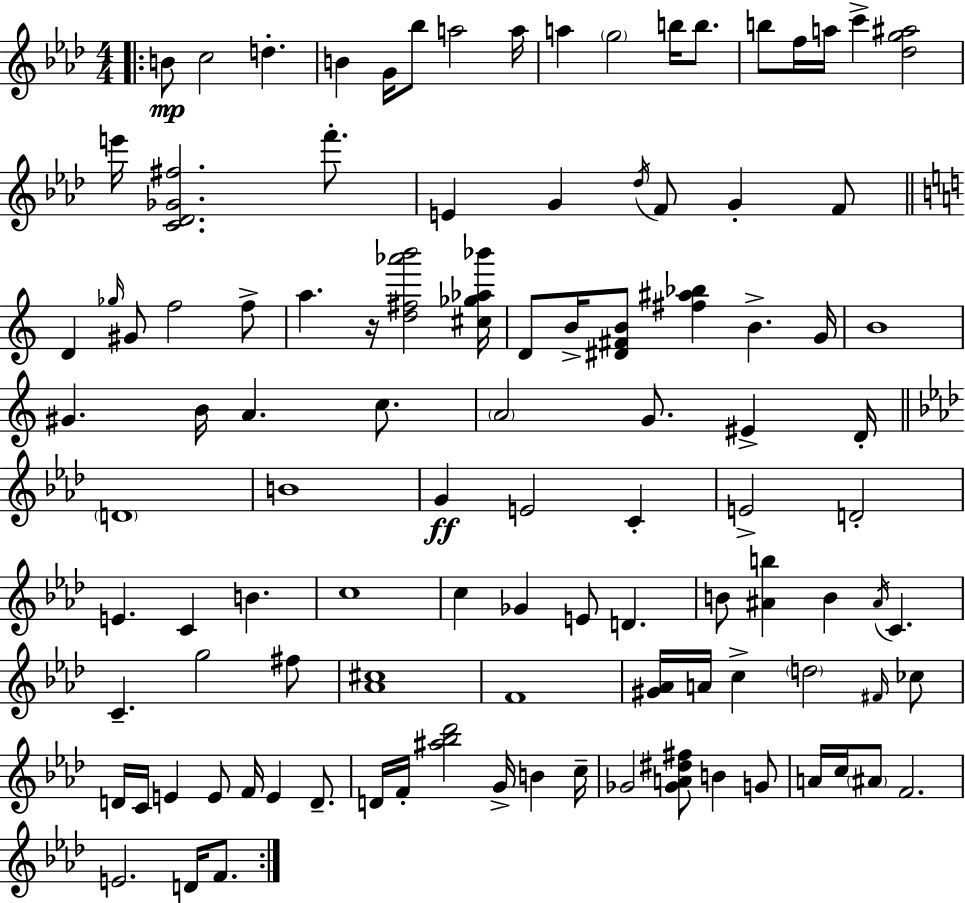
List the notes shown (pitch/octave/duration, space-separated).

B4/e C5/h D5/q. B4/q G4/s Bb5/e A5/h A5/s A5/q G5/h B5/s B5/e. B5/e F5/s A5/s C6/q [Db5,G5,A#5]/h E6/s [C4,Db4,Gb4,F#5]/h. F6/e. E4/q G4/q {Db5/s} F4/e G4/q F4/e D4/q {Gb5/s} G#4/e F5/h F5/e A5/q. R/s [D5,F#5,Ab6,B6]/h [C#5,Gb5,Ab5,Bb6]/s D4/e B4/s [D#4,F#4,B4]/e [F#5,A#5,Bb5]/q B4/q. G4/s B4/w G#4/q. B4/s A4/q. C5/e. A4/h G4/e. E#4/q D4/s D4/w B4/w G4/q E4/h C4/q E4/h D4/h E4/q. C4/q B4/q. C5/w C5/q Gb4/q E4/e D4/q. B4/e [A#4,B5]/q B4/q {A#4/s} C4/q. C4/q. G5/h F#5/e [Ab4,C#5]/w F4/w [G#4,Ab4]/s A4/s C5/q D5/h {F#4/s} Cb5/e D4/s C4/s E4/q E4/e F4/s E4/q D4/e. D4/s F4/s [A#5,Bb5,Db6]/h G4/s B4/q C5/s Gb4/h [Gb4,A4,D#5,F#5]/e B4/q G4/e A4/s C5/s A#4/e F4/h. E4/h. D4/s F4/e.